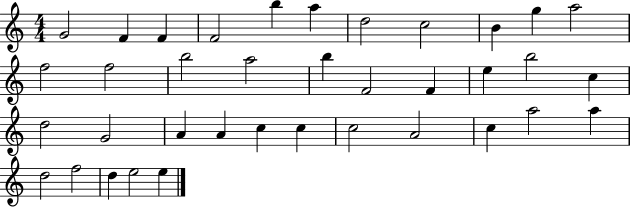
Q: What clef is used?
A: treble